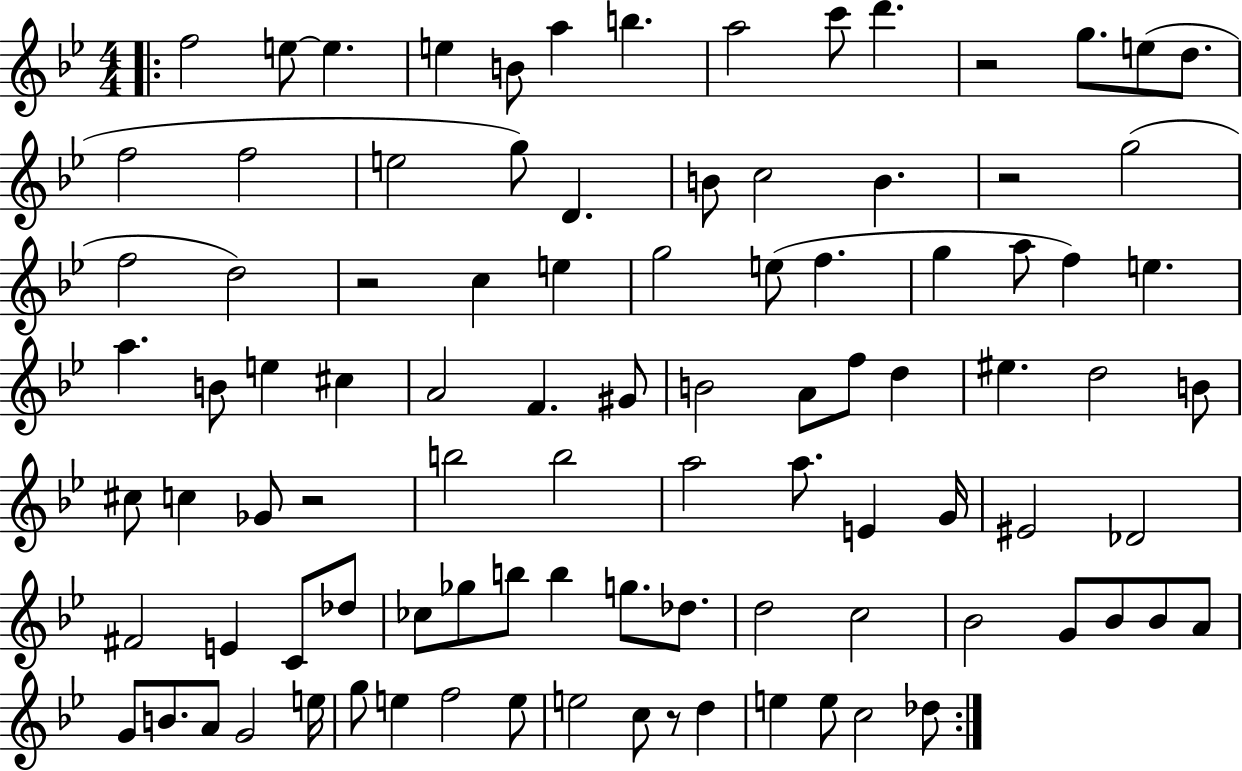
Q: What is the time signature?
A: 4/4